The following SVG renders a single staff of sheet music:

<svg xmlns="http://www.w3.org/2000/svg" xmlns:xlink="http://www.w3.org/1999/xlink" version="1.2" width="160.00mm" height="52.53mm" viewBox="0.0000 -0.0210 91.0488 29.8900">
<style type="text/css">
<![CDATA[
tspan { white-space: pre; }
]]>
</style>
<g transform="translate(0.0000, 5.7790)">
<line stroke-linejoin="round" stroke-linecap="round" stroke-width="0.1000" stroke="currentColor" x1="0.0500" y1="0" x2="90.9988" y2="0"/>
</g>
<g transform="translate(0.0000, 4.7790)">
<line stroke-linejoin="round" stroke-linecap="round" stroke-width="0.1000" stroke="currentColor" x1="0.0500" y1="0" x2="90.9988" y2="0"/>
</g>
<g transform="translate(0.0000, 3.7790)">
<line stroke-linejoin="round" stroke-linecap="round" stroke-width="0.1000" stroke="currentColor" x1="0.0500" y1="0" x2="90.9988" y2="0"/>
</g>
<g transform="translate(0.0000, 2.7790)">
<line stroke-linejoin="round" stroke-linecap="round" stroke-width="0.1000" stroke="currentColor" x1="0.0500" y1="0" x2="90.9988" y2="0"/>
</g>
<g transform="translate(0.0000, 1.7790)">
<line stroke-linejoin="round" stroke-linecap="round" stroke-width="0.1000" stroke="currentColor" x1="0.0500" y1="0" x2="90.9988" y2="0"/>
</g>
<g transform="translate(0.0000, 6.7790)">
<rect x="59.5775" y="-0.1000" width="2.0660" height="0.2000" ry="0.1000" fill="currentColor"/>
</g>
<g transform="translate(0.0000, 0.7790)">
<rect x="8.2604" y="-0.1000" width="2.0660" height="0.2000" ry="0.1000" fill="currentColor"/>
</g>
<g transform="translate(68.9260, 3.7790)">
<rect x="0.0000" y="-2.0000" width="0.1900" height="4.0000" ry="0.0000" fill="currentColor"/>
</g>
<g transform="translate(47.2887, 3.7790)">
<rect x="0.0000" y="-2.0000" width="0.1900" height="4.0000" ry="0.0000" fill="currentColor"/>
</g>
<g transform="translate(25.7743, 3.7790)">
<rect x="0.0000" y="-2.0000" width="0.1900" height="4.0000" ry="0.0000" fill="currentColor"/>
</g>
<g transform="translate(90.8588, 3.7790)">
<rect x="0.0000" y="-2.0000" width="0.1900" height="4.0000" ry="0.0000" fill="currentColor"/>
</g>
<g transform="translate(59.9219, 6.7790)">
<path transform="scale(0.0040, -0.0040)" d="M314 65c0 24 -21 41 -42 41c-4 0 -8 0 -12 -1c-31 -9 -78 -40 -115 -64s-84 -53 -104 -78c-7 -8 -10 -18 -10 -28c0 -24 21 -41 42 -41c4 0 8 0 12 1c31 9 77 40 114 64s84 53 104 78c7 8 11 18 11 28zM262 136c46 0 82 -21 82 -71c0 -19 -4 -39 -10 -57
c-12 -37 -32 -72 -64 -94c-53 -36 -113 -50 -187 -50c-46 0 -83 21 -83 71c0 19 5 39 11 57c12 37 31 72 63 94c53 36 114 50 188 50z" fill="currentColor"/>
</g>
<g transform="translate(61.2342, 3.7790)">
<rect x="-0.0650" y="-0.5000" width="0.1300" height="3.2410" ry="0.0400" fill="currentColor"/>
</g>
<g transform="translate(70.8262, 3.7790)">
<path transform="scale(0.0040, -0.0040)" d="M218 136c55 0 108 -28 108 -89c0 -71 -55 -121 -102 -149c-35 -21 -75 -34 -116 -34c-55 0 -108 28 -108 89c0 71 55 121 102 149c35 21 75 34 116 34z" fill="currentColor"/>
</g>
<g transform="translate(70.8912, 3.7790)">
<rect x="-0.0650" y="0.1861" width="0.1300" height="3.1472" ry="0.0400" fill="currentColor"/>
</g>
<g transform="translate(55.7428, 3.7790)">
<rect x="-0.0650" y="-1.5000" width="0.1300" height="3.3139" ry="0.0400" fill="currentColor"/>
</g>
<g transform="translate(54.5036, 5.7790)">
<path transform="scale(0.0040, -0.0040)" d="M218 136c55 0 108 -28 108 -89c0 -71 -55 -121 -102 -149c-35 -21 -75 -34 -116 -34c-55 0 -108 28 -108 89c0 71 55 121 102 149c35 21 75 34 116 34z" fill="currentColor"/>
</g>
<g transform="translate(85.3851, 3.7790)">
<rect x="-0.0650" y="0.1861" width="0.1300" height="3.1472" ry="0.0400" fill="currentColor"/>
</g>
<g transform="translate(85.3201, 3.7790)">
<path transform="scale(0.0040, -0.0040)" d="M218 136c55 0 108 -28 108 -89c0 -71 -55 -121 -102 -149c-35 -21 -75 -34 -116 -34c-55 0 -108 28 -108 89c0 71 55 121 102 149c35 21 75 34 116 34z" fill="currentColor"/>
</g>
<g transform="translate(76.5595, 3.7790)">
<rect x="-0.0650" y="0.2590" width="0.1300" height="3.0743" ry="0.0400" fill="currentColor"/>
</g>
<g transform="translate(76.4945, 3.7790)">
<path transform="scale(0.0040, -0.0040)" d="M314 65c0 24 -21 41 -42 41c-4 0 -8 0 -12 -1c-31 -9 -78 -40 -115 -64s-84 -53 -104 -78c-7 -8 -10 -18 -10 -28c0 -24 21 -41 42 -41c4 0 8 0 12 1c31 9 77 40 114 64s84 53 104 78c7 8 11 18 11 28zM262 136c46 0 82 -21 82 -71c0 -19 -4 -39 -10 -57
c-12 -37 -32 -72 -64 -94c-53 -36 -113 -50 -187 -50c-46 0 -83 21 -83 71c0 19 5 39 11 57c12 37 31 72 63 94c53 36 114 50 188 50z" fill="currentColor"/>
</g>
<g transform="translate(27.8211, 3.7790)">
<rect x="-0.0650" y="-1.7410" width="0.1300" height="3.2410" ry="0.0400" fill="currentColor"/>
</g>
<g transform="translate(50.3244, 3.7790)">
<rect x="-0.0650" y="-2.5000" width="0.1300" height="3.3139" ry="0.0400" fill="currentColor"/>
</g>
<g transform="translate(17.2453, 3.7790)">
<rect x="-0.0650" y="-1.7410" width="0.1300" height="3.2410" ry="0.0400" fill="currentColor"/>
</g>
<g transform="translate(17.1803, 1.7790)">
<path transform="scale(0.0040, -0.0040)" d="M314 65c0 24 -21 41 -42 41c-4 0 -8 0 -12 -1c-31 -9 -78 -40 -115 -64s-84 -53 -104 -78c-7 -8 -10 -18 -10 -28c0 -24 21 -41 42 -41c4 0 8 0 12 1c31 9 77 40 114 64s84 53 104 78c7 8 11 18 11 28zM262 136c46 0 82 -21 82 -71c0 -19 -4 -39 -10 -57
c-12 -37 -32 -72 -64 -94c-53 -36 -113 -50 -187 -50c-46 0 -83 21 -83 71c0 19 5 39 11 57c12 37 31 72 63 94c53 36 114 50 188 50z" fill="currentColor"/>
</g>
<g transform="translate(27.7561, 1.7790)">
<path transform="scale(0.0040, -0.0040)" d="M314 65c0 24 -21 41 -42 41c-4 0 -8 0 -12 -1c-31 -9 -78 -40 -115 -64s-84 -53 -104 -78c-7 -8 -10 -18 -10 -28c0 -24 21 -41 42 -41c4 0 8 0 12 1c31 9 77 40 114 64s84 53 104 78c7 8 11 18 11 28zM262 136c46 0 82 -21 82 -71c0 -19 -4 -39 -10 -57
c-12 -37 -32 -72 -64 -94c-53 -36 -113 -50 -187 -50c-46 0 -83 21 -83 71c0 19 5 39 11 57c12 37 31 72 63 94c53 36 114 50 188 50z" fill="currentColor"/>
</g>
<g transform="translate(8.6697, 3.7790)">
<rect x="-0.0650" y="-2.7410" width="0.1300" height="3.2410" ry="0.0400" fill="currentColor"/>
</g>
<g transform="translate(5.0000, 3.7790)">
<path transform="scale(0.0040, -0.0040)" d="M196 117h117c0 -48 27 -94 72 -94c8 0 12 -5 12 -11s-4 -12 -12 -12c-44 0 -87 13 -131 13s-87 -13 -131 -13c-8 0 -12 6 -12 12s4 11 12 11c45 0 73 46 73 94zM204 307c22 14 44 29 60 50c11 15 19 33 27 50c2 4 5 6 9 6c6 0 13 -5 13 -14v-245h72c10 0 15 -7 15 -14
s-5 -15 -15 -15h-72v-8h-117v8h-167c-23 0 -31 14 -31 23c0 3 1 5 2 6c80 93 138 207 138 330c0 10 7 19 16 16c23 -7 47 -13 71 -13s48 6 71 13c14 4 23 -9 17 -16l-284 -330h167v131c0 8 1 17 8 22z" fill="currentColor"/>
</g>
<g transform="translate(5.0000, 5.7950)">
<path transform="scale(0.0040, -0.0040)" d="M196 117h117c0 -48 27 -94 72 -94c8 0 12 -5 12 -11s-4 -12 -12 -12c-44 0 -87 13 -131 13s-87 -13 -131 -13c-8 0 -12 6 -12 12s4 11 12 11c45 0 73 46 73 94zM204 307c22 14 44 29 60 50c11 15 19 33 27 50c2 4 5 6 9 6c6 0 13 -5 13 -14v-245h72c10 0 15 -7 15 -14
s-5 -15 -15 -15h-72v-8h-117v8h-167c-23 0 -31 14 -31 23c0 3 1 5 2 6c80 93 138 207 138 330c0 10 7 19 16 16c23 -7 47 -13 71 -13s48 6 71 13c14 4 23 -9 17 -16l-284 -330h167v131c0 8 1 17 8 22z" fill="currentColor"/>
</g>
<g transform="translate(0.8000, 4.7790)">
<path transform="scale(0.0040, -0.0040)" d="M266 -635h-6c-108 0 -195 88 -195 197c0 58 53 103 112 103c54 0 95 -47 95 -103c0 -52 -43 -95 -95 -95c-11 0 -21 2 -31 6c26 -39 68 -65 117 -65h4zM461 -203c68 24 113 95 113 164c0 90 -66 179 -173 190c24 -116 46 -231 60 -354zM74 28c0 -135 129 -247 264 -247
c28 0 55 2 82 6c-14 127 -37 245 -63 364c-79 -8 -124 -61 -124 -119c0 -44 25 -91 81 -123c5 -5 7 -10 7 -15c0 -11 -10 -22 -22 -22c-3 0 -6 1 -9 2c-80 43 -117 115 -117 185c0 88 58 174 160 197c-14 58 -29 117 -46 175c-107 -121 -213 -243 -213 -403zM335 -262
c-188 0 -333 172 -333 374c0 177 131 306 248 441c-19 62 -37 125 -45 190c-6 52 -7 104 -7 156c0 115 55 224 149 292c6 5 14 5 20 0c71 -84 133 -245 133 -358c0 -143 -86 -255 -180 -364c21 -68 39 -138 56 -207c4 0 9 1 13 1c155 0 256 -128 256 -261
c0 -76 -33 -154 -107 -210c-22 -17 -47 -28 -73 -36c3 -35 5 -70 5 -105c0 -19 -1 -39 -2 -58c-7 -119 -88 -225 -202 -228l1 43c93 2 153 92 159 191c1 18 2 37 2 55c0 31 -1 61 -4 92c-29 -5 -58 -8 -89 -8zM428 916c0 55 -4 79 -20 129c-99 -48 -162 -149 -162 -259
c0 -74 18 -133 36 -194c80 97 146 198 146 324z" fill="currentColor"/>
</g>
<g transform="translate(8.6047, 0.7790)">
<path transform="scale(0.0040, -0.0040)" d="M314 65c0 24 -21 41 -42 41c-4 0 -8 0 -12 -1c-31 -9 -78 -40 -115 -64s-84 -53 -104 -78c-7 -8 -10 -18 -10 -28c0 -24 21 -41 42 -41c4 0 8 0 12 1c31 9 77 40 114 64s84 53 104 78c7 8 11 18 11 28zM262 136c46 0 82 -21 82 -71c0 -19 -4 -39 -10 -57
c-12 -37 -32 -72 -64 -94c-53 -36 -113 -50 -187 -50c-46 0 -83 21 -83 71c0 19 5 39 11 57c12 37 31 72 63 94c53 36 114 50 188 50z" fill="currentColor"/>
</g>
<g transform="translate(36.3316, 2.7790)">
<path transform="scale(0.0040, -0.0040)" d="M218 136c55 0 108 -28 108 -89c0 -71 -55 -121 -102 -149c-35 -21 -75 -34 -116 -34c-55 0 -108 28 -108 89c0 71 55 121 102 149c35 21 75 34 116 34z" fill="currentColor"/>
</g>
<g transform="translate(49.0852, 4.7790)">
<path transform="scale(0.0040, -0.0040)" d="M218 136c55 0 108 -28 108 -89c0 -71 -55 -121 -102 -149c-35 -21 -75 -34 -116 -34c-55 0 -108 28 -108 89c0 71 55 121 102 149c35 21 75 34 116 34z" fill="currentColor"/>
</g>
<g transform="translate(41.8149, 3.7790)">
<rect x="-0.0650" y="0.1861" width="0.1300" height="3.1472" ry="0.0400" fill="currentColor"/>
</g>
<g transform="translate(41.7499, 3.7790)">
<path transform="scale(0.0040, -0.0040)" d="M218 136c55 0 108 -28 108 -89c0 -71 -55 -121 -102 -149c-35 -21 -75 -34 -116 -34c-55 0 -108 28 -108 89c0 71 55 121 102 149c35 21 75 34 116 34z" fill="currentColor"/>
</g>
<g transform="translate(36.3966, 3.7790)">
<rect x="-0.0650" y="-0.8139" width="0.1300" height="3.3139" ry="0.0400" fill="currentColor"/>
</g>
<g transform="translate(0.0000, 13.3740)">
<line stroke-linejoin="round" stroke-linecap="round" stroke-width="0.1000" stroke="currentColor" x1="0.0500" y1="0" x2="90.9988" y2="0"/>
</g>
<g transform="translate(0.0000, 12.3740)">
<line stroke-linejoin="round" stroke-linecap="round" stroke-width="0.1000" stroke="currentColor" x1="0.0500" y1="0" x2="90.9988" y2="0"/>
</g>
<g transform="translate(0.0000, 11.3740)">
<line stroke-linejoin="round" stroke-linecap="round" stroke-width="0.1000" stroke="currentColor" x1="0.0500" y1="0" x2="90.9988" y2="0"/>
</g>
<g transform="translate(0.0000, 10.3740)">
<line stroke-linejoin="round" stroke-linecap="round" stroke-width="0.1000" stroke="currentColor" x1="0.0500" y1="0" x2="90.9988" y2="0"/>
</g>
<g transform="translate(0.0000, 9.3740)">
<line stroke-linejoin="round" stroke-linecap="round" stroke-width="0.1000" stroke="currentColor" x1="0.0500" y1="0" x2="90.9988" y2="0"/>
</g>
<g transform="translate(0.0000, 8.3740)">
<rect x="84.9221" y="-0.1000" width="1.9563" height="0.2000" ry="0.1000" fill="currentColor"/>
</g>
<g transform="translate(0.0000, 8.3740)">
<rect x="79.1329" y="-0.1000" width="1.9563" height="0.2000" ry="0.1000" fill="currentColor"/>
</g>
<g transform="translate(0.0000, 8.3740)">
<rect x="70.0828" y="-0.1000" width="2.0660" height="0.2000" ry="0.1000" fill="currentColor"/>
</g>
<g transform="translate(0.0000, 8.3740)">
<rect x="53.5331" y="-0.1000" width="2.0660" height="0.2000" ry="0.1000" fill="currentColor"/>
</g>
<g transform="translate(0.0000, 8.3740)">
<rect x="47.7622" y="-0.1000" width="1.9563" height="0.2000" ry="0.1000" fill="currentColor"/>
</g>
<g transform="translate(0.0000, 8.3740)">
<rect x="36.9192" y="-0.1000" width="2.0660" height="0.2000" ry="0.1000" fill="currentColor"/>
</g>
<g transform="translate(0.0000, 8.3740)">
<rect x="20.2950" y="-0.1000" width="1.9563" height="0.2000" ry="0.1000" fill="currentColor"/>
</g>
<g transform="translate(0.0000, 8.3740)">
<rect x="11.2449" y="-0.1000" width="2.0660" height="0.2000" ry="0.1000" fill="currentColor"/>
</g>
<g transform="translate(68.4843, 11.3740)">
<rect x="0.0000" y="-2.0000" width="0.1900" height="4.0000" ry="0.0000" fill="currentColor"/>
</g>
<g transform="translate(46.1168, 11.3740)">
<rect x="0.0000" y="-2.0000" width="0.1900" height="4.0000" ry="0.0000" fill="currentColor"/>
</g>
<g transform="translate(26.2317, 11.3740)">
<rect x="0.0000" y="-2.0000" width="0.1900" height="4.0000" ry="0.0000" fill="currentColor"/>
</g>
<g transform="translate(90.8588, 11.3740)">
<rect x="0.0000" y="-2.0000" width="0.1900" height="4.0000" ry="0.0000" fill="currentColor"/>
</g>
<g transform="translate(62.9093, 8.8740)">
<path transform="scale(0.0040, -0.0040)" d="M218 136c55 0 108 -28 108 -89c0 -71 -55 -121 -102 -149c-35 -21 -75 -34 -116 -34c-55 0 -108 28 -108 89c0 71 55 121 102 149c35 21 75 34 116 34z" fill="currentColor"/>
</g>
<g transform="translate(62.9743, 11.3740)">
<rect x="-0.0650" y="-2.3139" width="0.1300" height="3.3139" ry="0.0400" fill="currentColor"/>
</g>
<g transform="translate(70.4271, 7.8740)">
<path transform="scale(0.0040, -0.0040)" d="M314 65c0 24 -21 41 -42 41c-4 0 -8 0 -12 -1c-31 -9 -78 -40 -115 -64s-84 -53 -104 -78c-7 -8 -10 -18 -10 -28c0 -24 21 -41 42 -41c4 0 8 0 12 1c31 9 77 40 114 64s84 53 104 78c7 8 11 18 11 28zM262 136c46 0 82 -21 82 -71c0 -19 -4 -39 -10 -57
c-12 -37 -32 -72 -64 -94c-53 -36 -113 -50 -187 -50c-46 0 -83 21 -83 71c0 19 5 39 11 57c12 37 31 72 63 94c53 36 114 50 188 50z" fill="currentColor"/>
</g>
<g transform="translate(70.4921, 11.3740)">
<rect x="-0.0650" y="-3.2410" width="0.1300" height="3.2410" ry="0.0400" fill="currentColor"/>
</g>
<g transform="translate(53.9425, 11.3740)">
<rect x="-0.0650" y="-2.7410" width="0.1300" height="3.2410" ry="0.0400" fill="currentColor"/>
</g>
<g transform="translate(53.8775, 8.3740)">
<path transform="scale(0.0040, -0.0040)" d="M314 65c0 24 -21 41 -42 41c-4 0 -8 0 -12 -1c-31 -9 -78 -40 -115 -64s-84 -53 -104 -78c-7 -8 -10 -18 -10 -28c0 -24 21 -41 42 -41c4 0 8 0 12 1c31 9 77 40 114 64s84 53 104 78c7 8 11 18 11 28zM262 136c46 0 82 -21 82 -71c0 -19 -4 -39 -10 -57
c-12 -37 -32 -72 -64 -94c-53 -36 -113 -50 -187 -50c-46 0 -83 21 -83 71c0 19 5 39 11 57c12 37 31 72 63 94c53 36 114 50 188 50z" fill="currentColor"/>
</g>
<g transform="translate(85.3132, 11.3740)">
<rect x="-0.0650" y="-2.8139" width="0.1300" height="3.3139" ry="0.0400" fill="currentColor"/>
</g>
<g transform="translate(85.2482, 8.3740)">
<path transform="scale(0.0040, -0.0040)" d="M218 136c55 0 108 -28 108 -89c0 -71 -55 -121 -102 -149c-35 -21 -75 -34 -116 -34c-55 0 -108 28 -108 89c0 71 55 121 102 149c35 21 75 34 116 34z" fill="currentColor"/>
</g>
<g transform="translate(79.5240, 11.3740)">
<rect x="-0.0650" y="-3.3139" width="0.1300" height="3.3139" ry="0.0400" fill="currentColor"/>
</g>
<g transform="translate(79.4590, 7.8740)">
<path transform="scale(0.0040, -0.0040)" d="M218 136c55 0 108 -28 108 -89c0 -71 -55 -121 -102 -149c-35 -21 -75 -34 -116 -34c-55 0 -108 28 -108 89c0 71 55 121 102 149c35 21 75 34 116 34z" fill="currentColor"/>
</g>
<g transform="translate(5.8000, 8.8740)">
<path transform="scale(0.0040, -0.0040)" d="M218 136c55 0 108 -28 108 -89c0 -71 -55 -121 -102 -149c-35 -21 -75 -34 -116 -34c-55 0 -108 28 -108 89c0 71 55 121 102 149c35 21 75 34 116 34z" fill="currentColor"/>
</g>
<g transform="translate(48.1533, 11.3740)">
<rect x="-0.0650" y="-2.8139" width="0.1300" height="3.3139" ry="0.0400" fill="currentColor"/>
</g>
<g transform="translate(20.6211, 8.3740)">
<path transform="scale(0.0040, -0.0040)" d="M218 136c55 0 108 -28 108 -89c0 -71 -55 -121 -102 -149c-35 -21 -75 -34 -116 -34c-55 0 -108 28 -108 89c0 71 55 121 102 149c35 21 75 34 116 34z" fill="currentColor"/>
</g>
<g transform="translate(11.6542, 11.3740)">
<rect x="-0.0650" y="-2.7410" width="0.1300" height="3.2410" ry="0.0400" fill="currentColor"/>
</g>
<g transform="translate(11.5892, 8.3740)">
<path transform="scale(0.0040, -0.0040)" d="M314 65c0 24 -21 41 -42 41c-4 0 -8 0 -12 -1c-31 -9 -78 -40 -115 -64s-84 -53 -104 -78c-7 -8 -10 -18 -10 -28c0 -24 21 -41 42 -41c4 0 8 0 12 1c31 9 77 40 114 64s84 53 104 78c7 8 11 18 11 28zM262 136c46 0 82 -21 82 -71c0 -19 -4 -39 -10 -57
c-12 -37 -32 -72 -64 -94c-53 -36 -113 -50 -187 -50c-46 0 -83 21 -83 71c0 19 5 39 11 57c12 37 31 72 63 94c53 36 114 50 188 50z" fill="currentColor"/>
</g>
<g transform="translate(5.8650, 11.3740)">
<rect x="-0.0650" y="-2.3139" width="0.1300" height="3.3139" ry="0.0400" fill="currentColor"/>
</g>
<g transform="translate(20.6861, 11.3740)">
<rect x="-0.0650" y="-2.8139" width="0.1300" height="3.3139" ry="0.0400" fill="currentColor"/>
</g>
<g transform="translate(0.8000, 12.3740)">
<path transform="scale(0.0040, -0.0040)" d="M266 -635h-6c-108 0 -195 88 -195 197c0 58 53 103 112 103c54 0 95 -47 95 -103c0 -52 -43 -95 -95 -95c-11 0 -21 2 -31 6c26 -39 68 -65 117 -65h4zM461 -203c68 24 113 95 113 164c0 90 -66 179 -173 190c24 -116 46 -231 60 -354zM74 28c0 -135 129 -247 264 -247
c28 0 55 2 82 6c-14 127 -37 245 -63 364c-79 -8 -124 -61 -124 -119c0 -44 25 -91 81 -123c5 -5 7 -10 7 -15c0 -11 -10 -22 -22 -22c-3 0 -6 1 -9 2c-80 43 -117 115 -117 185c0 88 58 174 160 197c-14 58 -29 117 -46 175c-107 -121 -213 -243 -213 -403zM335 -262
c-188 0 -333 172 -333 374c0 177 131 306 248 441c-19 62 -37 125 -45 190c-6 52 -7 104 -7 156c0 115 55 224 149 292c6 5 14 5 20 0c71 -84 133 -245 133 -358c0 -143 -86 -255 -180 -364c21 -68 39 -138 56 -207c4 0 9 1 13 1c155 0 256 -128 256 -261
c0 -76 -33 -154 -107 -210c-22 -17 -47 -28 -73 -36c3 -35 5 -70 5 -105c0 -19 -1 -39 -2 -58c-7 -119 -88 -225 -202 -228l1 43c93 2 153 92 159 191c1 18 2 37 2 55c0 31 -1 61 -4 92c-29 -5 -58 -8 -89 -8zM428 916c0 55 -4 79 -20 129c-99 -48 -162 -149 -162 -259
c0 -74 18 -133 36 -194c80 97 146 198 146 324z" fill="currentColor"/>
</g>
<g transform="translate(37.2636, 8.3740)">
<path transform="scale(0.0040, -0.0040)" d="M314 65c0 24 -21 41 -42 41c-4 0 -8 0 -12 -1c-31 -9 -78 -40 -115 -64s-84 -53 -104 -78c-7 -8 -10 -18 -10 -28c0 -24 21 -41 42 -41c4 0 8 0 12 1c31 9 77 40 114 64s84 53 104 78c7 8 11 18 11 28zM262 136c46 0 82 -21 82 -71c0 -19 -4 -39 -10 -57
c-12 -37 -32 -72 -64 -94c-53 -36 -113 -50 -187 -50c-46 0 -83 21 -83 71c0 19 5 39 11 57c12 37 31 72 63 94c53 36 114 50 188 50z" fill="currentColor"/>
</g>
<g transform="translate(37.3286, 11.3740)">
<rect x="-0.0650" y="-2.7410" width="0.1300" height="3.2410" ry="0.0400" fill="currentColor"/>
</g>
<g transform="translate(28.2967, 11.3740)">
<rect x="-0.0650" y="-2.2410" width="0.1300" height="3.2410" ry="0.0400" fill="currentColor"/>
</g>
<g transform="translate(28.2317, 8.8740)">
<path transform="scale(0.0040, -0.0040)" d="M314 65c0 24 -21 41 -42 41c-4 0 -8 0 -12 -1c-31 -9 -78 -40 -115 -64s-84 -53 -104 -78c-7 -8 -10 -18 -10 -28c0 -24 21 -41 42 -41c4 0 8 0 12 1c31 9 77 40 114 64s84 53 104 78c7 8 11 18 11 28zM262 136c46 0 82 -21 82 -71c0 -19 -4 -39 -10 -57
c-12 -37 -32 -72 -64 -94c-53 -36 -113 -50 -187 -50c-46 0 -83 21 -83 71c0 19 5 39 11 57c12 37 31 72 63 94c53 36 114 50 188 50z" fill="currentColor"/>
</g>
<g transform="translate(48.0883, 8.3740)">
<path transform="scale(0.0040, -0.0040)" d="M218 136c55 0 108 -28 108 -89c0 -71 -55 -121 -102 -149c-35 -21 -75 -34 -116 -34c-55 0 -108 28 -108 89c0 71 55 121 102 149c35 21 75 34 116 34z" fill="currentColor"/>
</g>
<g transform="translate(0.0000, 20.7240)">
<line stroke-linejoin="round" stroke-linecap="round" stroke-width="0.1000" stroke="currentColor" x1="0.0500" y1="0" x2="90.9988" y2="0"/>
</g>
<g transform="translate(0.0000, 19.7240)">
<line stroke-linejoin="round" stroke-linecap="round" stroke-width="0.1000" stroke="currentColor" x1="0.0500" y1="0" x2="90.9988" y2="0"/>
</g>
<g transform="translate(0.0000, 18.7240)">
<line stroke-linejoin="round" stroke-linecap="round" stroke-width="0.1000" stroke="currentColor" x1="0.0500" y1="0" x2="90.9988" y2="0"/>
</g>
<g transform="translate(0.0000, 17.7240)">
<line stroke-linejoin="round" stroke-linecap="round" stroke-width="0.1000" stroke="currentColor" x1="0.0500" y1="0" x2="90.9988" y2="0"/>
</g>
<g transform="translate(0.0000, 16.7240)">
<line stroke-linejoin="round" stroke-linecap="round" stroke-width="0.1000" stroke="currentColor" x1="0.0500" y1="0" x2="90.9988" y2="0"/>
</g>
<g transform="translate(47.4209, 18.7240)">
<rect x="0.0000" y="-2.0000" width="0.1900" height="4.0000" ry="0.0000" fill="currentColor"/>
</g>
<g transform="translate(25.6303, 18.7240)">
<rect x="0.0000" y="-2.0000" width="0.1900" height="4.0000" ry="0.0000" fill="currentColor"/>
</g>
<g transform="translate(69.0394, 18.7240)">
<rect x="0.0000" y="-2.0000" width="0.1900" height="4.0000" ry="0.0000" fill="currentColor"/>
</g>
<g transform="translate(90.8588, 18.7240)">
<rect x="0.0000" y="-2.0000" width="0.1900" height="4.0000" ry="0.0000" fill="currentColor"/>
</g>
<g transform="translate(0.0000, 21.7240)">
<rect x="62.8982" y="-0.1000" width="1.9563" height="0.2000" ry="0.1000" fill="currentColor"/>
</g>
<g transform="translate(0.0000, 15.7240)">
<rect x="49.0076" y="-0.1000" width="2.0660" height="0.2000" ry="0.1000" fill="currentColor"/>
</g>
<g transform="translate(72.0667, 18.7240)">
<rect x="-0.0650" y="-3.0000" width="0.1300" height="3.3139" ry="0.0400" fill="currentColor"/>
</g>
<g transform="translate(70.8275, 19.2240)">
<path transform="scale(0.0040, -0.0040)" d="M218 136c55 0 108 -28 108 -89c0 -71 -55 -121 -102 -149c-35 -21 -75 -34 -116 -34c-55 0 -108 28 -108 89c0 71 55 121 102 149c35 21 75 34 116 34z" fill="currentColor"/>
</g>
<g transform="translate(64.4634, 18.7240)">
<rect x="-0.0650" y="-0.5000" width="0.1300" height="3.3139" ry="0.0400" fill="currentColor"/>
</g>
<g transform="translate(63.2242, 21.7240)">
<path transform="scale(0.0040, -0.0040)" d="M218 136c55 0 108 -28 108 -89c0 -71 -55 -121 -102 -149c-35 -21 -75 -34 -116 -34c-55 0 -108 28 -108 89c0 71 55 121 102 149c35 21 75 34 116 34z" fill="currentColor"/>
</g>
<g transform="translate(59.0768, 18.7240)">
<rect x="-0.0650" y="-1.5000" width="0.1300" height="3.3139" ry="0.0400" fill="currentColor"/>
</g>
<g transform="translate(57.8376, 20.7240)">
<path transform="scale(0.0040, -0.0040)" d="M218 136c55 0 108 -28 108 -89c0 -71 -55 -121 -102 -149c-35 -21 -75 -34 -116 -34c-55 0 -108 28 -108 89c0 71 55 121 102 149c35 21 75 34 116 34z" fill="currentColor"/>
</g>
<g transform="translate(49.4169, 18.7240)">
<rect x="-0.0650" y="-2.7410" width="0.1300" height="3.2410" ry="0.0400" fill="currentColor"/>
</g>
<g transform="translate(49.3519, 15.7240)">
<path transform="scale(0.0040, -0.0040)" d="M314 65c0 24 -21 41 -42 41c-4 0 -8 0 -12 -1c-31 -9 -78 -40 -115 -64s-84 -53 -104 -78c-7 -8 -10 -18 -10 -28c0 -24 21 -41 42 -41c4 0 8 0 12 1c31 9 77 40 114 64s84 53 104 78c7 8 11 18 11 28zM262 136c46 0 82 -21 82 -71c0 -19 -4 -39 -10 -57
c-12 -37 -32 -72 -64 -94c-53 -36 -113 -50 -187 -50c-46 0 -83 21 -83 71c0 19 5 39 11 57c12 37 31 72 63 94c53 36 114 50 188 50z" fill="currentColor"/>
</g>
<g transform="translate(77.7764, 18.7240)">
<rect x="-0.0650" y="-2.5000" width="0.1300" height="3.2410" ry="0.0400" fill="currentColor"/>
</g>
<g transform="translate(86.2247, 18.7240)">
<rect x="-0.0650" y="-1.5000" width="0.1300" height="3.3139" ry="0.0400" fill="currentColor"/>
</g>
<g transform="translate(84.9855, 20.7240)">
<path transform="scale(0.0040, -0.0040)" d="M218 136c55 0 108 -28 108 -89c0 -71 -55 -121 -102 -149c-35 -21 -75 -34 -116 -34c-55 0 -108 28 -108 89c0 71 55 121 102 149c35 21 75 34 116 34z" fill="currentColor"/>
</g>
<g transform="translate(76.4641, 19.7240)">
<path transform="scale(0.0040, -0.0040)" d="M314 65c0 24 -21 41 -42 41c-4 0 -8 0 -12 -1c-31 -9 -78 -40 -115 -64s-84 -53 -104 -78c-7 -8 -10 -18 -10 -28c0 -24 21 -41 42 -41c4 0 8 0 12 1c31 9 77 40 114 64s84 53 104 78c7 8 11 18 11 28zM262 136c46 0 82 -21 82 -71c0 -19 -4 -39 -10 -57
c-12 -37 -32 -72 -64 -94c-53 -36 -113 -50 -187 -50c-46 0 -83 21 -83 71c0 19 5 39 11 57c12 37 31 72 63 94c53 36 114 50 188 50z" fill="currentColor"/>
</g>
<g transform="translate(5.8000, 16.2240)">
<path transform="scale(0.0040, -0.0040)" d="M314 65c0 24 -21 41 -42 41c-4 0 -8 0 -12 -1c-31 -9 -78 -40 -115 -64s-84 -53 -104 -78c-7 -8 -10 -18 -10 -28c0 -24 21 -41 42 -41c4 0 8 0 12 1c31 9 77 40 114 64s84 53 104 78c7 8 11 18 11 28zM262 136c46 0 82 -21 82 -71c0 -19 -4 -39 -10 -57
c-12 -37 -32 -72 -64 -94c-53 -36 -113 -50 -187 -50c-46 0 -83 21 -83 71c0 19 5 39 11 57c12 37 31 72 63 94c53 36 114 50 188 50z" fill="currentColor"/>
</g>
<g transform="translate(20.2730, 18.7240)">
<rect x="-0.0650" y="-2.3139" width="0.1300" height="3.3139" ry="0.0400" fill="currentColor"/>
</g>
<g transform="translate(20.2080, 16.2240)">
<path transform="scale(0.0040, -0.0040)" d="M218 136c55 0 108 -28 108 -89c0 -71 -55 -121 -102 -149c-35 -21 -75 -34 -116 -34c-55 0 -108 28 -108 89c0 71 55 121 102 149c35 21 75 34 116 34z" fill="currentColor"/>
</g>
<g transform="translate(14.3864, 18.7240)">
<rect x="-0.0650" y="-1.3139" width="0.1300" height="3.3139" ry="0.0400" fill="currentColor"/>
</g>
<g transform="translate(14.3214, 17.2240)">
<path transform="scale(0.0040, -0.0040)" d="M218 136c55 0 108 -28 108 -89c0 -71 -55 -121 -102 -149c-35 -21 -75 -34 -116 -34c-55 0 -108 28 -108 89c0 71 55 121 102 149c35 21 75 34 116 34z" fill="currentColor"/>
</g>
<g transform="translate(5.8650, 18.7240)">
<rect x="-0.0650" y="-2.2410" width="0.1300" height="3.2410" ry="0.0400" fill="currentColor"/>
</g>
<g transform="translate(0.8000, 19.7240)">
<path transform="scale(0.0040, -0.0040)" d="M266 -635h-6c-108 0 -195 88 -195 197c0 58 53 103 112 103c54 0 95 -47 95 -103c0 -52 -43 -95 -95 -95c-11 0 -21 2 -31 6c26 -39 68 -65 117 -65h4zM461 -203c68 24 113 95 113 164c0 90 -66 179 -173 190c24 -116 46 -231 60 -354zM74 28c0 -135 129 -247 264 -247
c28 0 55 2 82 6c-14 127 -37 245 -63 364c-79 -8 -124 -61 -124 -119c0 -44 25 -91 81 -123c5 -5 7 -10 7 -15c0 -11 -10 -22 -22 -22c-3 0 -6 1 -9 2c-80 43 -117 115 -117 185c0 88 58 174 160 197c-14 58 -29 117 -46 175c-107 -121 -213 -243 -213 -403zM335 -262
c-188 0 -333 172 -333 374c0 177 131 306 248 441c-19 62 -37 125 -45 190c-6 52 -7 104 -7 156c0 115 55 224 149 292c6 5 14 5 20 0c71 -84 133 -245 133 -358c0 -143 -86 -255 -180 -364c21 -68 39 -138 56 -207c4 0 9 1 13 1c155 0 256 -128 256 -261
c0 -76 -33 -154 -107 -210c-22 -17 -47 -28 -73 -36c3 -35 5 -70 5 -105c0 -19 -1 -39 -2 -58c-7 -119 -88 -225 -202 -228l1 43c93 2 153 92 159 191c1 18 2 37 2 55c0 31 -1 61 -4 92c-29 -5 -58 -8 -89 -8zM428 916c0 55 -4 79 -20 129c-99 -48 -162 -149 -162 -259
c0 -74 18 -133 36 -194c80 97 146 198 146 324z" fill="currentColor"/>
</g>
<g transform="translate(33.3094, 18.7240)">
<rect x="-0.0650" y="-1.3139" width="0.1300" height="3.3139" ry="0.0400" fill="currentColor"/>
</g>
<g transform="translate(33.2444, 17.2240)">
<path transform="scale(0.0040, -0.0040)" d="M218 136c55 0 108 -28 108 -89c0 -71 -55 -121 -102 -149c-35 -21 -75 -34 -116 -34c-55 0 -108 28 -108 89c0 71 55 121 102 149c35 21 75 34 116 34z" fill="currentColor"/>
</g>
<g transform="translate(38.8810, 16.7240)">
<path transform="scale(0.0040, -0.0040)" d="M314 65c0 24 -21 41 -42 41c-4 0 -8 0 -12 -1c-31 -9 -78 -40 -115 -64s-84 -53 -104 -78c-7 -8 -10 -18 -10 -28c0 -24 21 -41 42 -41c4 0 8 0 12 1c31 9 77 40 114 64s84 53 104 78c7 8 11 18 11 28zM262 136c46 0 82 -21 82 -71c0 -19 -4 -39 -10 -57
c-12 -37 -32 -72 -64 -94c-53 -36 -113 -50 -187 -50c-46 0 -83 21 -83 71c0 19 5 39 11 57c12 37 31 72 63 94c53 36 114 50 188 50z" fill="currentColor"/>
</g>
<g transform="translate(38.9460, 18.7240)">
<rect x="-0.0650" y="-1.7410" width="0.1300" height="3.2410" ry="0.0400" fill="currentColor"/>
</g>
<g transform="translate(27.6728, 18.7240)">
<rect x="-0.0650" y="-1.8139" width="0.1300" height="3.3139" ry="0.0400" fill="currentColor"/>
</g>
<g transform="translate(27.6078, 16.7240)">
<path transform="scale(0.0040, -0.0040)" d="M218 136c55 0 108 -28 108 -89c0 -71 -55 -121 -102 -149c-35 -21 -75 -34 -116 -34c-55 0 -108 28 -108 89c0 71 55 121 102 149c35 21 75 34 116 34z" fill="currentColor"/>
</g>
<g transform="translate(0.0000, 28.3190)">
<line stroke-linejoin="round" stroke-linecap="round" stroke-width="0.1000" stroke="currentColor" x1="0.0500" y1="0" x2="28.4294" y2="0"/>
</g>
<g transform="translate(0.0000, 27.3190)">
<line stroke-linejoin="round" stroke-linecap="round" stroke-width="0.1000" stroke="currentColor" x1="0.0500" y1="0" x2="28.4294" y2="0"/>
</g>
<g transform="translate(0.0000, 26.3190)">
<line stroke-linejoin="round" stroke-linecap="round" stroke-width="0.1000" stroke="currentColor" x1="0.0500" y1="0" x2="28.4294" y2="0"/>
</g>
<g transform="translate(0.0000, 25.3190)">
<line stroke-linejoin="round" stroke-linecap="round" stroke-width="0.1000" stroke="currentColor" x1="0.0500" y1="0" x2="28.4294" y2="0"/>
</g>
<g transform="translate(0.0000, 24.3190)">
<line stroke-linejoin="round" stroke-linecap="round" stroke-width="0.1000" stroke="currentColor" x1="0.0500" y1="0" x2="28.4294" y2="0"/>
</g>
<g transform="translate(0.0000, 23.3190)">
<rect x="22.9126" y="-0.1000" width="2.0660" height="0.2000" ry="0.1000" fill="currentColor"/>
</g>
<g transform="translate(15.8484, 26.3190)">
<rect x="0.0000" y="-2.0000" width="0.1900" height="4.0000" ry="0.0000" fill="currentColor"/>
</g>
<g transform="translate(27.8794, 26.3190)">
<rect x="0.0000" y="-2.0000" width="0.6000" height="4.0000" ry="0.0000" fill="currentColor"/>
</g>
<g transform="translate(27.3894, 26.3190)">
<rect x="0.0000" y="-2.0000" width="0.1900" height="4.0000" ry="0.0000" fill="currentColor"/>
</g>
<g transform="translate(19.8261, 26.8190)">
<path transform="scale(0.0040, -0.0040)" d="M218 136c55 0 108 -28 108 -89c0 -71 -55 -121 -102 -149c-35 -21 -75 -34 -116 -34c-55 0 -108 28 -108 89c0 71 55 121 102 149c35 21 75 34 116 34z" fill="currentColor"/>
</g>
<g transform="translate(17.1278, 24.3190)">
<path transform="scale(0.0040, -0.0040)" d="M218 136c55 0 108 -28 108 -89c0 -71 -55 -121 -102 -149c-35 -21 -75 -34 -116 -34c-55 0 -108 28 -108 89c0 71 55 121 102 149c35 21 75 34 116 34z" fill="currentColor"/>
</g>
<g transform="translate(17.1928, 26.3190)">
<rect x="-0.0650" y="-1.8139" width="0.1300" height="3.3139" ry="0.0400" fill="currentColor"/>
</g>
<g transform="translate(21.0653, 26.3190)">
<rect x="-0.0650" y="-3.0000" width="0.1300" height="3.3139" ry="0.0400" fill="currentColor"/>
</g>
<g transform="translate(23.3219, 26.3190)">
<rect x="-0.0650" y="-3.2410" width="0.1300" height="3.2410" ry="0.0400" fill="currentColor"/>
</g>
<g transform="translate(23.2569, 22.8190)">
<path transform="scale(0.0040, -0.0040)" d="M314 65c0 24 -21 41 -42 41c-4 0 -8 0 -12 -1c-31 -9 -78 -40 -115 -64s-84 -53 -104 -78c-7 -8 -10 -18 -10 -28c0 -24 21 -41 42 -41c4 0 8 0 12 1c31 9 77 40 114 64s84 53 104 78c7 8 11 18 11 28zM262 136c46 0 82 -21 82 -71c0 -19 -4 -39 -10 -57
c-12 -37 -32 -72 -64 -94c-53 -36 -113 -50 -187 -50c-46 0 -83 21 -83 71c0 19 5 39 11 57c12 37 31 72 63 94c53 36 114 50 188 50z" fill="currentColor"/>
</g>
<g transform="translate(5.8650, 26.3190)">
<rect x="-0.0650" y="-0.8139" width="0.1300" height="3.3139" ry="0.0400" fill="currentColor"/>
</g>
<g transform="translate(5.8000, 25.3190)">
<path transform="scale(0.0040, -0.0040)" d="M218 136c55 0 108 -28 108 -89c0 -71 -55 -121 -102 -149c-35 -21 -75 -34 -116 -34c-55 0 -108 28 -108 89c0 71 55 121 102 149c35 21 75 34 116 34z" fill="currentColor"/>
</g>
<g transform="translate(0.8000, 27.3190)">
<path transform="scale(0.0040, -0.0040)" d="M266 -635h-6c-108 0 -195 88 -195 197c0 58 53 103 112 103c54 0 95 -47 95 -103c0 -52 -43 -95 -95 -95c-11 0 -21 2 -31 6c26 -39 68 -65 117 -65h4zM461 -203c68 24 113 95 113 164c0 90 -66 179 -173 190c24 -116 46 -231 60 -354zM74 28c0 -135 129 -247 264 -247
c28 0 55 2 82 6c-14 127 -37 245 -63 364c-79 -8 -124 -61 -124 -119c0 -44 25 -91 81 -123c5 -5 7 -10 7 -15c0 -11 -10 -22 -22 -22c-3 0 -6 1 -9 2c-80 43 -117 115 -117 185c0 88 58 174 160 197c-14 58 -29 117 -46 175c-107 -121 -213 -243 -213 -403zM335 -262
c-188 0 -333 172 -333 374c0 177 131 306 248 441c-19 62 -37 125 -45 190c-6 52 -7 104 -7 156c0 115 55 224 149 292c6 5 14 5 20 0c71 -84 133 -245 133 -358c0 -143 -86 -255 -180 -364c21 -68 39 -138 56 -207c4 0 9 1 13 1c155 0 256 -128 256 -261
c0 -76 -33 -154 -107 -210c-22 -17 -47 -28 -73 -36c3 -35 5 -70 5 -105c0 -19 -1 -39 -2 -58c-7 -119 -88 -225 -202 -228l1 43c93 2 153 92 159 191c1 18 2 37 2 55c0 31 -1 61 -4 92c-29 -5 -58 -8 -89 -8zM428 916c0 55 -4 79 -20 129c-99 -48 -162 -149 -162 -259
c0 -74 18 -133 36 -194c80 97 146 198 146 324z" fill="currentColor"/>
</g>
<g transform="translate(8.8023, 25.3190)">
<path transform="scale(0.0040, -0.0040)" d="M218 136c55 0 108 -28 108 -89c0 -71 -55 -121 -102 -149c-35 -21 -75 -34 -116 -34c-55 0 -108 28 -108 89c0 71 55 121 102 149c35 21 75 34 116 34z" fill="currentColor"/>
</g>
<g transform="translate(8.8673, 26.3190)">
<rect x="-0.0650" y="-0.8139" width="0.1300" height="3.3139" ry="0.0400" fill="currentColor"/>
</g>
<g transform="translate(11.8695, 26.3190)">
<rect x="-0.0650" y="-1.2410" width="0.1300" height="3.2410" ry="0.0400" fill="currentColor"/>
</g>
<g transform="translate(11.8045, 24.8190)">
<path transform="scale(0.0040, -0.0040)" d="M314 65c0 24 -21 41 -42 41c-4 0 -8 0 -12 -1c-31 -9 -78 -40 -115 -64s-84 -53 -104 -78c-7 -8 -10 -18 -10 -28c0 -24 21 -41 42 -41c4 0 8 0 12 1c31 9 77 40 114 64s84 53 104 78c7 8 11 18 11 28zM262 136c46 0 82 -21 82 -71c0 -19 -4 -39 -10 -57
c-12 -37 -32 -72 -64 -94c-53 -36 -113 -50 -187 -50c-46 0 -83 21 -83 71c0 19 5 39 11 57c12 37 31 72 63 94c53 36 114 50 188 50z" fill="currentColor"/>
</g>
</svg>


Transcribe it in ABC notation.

X:1
T:
M:4/4
L:1/8
K:C
a4 f4 | f4 d2 B2 | G2 E2 C4 | B2 B4 B2 |
g2 a4 a2 | g4 a4 | a2 a4 g2 | b4 b2 a2 |
g4 e2 g2 | f2 e2 f4 | a4 E2 C2 | A2 G4 E2 |
d2 d2 e4 | f2 A2 b4 |]